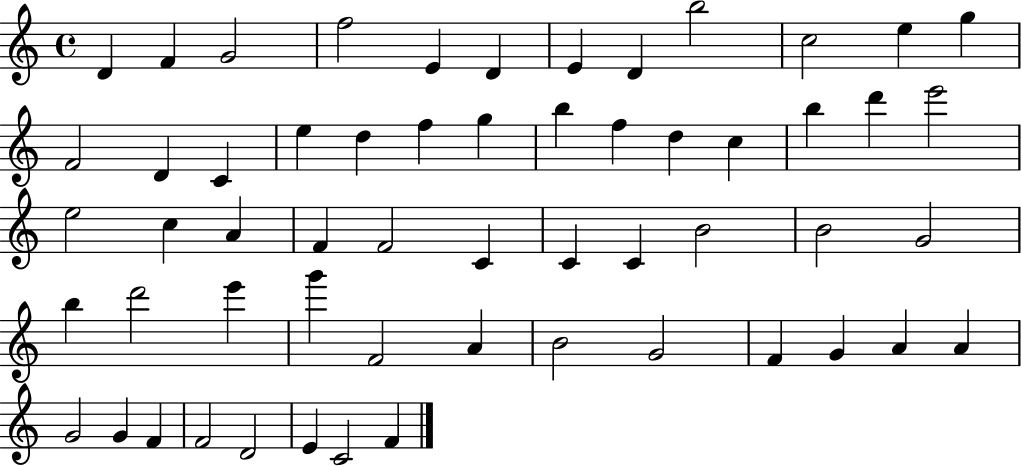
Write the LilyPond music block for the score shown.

{
  \clef treble
  \time 4/4
  \defaultTimeSignature
  \key c \major
  d'4 f'4 g'2 | f''2 e'4 d'4 | e'4 d'4 b''2 | c''2 e''4 g''4 | \break f'2 d'4 c'4 | e''4 d''4 f''4 g''4 | b''4 f''4 d''4 c''4 | b''4 d'''4 e'''2 | \break e''2 c''4 a'4 | f'4 f'2 c'4 | c'4 c'4 b'2 | b'2 g'2 | \break b''4 d'''2 e'''4 | g'''4 f'2 a'4 | b'2 g'2 | f'4 g'4 a'4 a'4 | \break g'2 g'4 f'4 | f'2 d'2 | e'4 c'2 f'4 | \bar "|."
}